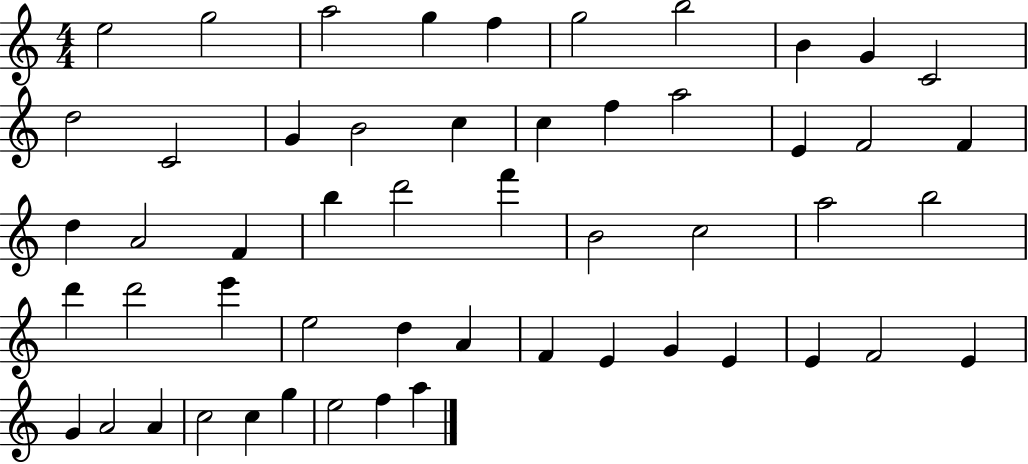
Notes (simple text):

E5/h G5/h A5/h G5/q F5/q G5/h B5/h B4/q G4/q C4/h D5/h C4/h G4/q B4/h C5/q C5/q F5/q A5/h E4/q F4/h F4/q D5/q A4/h F4/q B5/q D6/h F6/q B4/h C5/h A5/h B5/h D6/q D6/h E6/q E5/h D5/q A4/q F4/q E4/q G4/q E4/q E4/q F4/h E4/q G4/q A4/h A4/q C5/h C5/q G5/q E5/h F5/q A5/q